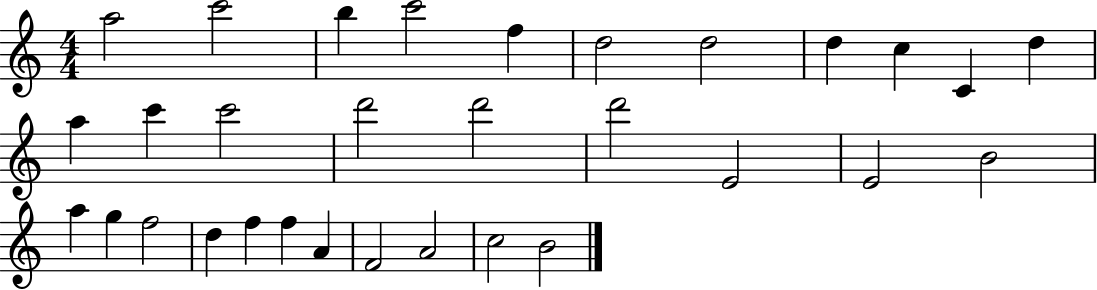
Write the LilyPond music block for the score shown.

{
  \clef treble
  \numericTimeSignature
  \time 4/4
  \key c \major
  a''2 c'''2 | b''4 c'''2 f''4 | d''2 d''2 | d''4 c''4 c'4 d''4 | \break a''4 c'''4 c'''2 | d'''2 d'''2 | d'''2 e'2 | e'2 b'2 | \break a''4 g''4 f''2 | d''4 f''4 f''4 a'4 | f'2 a'2 | c''2 b'2 | \break \bar "|."
}